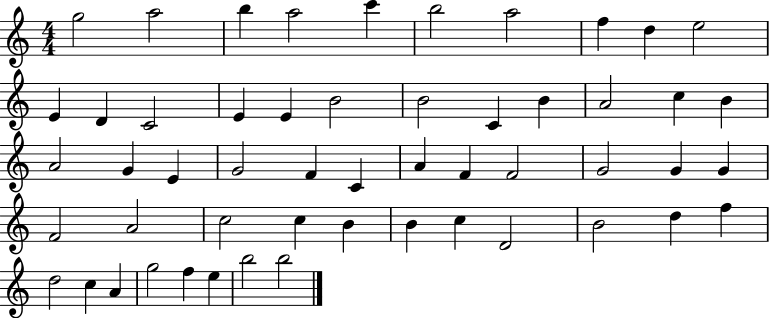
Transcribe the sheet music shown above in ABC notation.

X:1
T:
M:4/4
L:1/8
K:C
g4 a4 | b2 a4 c'2 | b4 a4 | f2 d2 e4 |
E2 D2 C4 | E2 E2 B4 | B4 C2 B2 | A4 c2 B2 |
A4 G2 E2 | G4 F2 C2 | A2 F2 F4 | G4 G2 G2 |
F4 A4 | c4 c2 B2 | B2 c2 D4 | B4 d2 f2 |
d4 c2 A2 | g4 f2 e2 | b4 b4 |]